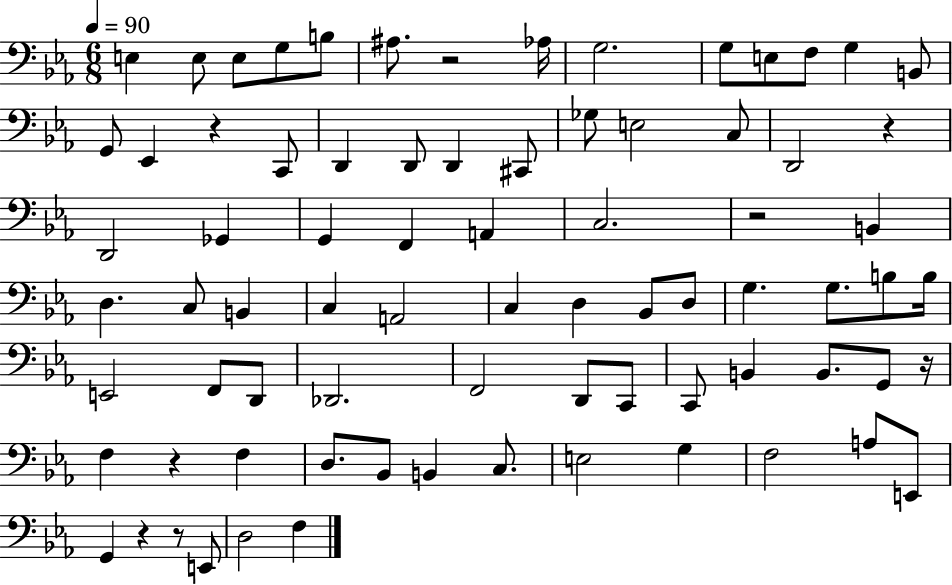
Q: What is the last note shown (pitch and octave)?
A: F3